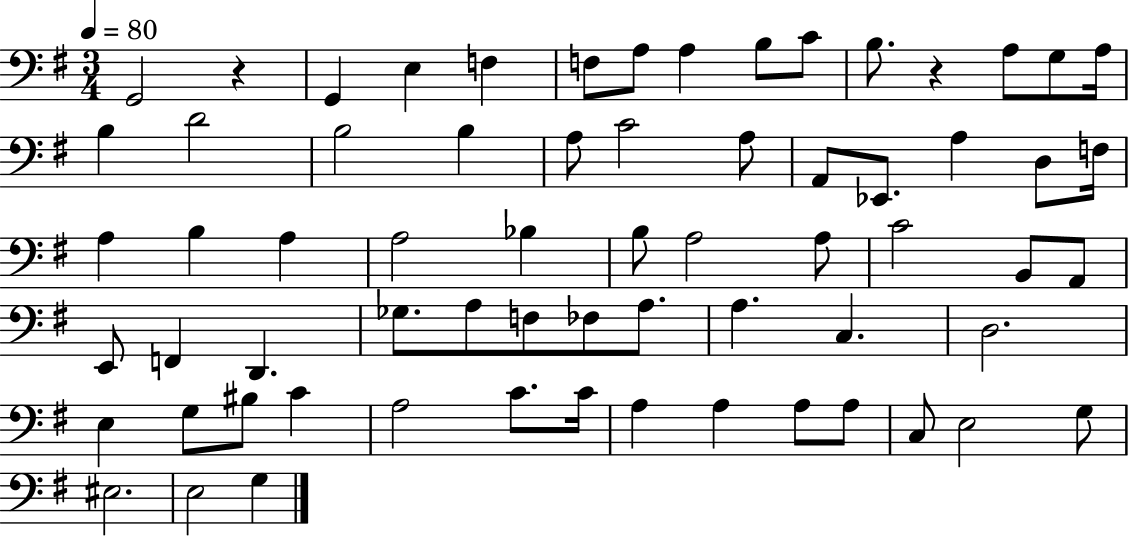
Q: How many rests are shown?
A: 2